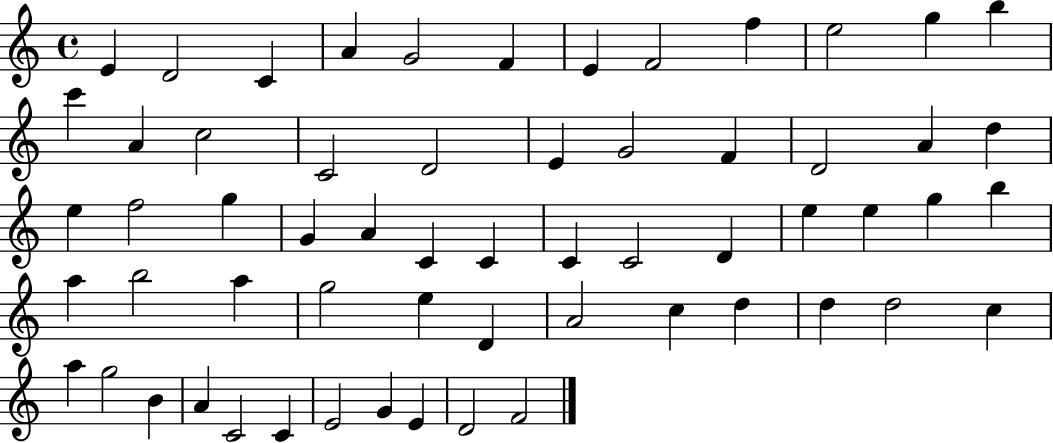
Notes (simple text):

E4/q D4/h C4/q A4/q G4/h F4/q E4/q F4/h F5/q E5/h G5/q B5/q C6/q A4/q C5/h C4/h D4/h E4/q G4/h F4/q D4/h A4/q D5/q E5/q F5/h G5/q G4/q A4/q C4/q C4/q C4/q C4/h D4/q E5/q E5/q G5/q B5/q A5/q B5/h A5/q G5/h E5/q D4/q A4/h C5/q D5/q D5/q D5/h C5/q A5/q G5/h B4/q A4/q C4/h C4/q E4/h G4/q E4/q D4/h F4/h